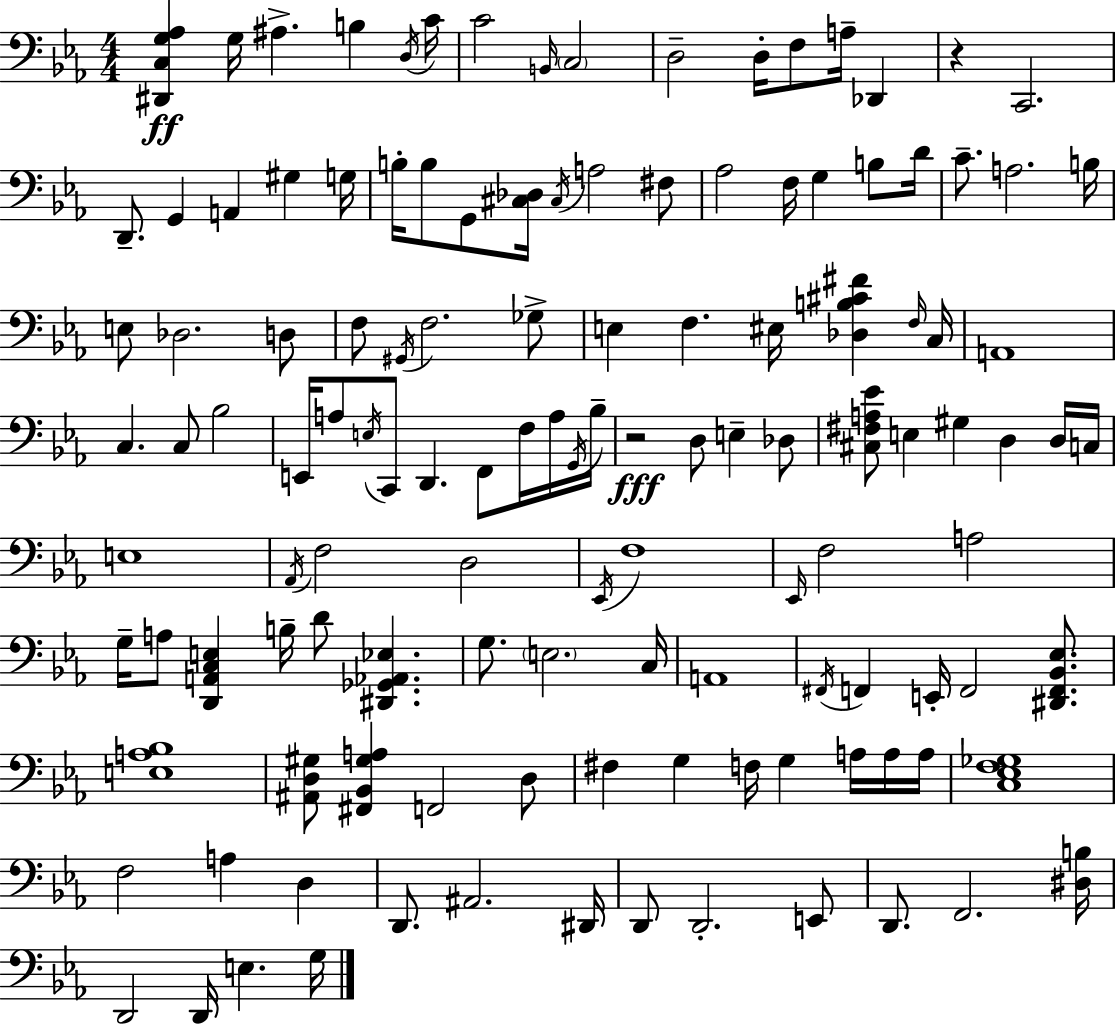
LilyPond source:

{
  \clef bass
  \numericTimeSignature
  \time 4/4
  \key ees \major
  <dis, c g aes>4\ff g16 ais4.-> b4 \acciaccatura { d16 } c'16 | c'2 \grace { b,16 } \parenthesize c2 | d2-- d16-. f8 a16-- des,4 | r4 c,2. | \break d,8.-- g,4 a,4 gis4 g16 | b16-. b8 g,8 <cis des>16 \acciaccatura { cis16 } a2 fis8 | aes2 f16 g4 b8 d'16 | c'8.-- a2. b16 | \break e8 des2. d8 | f8 \acciaccatura { gis,16 } f2. ges8-> | e4 f4. eis16 <des b cis' fis'>4 \grace { f16 } c16 | a,1 | \break c4. c8 bes2 | e,16 a8 \acciaccatura { e16 } c,8 d,4. f,8 f16 a16 \acciaccatura { g,16 } bes16-- | r2\fff d8 e4-- des8 | <cis fis a ees'>8 e4 gis4 d4 d16 c16 | \break e1 | \acciaccatura { aes,16 } f2 d2 | \acciaccatura { ees,16 } f1 | \grace { ees,16 } f2 a2 | \break g16-- a8 <d, a, c e>4 b16-- d'8 <dis, ges, aes, ees>4. | g8. \parenthesize e2. c16 | a,1 | \acciaccatura { fis,16 } f,4 e,16-. f,2 <dis, f, bes, ees>8. | \break <e a bes>1 | <ais, d gis>8 <fis, bes, gis a>4 f,2 d8 | fis4 g4 f16 g4 a16 a16 a16 | <c ees f ges>1 | \break f2 a4 d4 | d,8. ais,2. dis,16 | d,8 d,2.-. e,8 | d,8. f,2. <dis b>16 | \break d,2 d,16 e4. g16 | \bar "|."
}